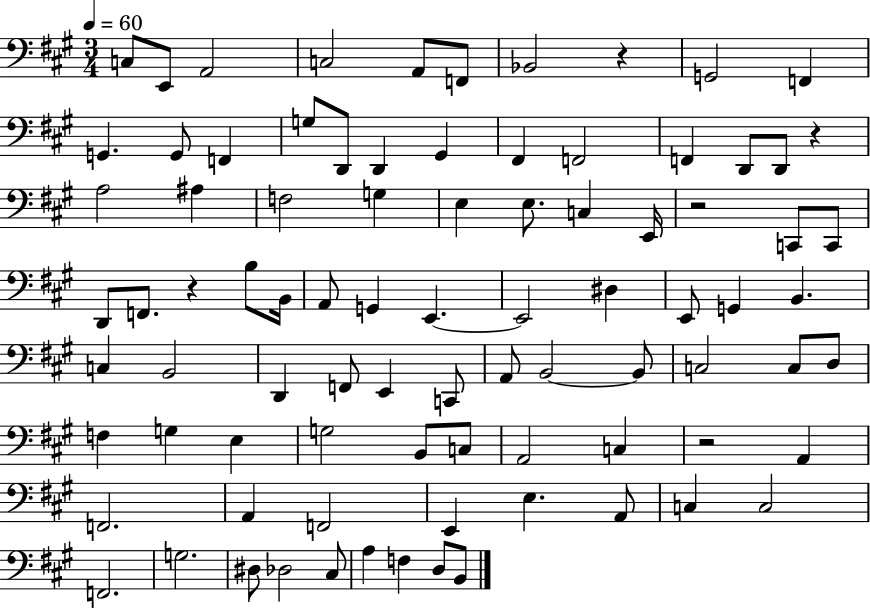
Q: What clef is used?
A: bass